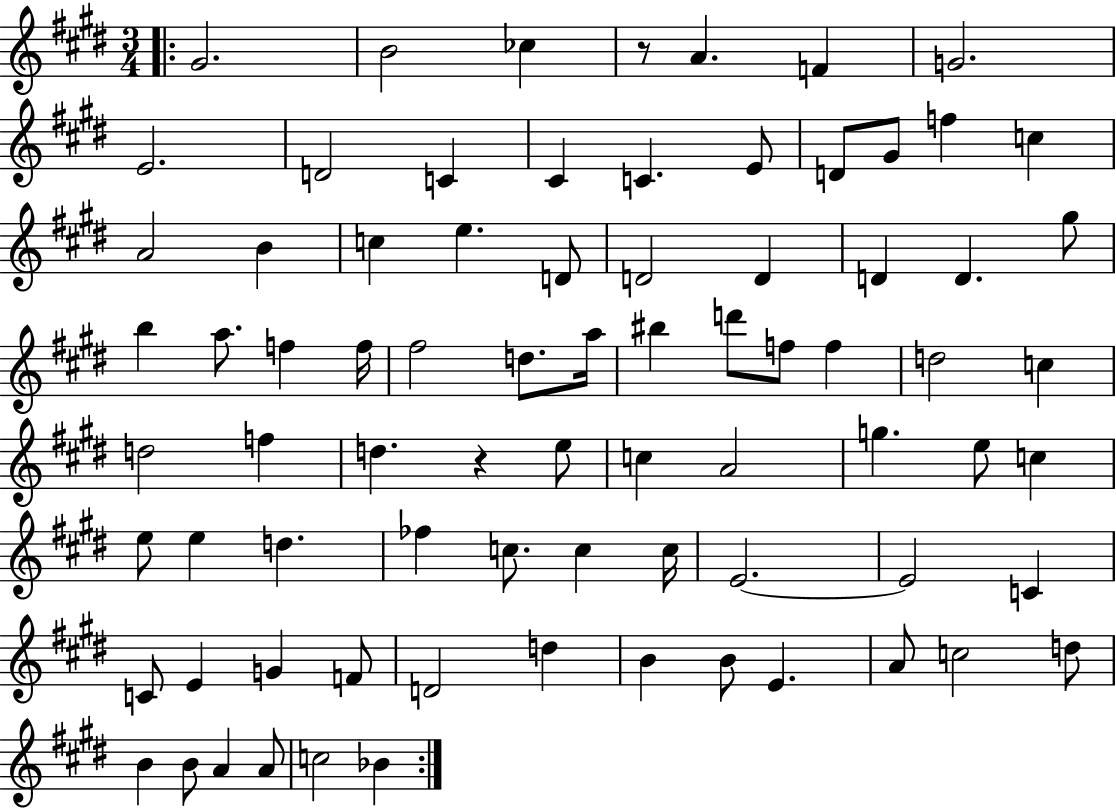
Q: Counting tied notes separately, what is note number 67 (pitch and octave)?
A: E4